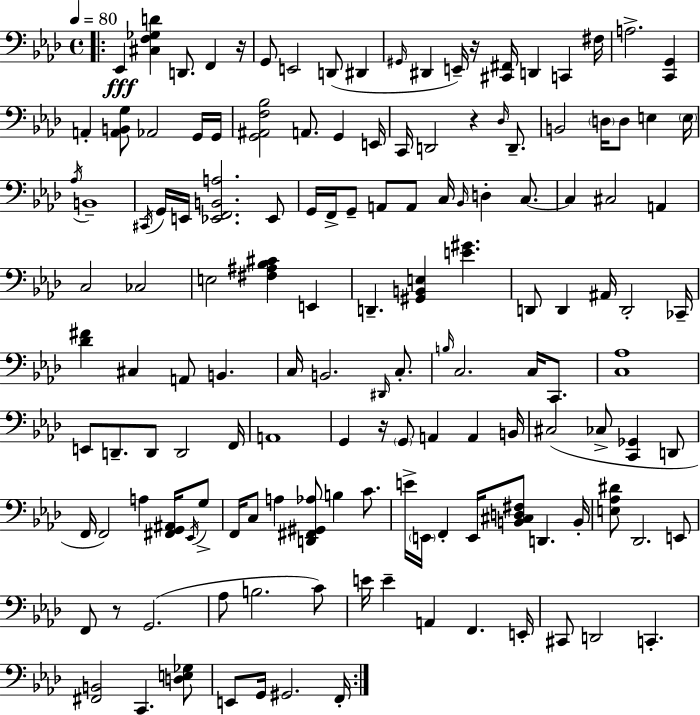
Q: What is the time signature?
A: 4/4